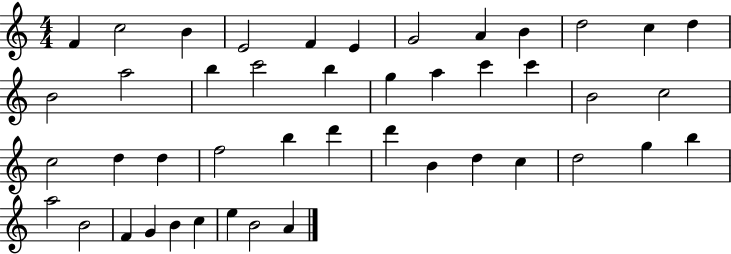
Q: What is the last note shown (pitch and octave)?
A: A4